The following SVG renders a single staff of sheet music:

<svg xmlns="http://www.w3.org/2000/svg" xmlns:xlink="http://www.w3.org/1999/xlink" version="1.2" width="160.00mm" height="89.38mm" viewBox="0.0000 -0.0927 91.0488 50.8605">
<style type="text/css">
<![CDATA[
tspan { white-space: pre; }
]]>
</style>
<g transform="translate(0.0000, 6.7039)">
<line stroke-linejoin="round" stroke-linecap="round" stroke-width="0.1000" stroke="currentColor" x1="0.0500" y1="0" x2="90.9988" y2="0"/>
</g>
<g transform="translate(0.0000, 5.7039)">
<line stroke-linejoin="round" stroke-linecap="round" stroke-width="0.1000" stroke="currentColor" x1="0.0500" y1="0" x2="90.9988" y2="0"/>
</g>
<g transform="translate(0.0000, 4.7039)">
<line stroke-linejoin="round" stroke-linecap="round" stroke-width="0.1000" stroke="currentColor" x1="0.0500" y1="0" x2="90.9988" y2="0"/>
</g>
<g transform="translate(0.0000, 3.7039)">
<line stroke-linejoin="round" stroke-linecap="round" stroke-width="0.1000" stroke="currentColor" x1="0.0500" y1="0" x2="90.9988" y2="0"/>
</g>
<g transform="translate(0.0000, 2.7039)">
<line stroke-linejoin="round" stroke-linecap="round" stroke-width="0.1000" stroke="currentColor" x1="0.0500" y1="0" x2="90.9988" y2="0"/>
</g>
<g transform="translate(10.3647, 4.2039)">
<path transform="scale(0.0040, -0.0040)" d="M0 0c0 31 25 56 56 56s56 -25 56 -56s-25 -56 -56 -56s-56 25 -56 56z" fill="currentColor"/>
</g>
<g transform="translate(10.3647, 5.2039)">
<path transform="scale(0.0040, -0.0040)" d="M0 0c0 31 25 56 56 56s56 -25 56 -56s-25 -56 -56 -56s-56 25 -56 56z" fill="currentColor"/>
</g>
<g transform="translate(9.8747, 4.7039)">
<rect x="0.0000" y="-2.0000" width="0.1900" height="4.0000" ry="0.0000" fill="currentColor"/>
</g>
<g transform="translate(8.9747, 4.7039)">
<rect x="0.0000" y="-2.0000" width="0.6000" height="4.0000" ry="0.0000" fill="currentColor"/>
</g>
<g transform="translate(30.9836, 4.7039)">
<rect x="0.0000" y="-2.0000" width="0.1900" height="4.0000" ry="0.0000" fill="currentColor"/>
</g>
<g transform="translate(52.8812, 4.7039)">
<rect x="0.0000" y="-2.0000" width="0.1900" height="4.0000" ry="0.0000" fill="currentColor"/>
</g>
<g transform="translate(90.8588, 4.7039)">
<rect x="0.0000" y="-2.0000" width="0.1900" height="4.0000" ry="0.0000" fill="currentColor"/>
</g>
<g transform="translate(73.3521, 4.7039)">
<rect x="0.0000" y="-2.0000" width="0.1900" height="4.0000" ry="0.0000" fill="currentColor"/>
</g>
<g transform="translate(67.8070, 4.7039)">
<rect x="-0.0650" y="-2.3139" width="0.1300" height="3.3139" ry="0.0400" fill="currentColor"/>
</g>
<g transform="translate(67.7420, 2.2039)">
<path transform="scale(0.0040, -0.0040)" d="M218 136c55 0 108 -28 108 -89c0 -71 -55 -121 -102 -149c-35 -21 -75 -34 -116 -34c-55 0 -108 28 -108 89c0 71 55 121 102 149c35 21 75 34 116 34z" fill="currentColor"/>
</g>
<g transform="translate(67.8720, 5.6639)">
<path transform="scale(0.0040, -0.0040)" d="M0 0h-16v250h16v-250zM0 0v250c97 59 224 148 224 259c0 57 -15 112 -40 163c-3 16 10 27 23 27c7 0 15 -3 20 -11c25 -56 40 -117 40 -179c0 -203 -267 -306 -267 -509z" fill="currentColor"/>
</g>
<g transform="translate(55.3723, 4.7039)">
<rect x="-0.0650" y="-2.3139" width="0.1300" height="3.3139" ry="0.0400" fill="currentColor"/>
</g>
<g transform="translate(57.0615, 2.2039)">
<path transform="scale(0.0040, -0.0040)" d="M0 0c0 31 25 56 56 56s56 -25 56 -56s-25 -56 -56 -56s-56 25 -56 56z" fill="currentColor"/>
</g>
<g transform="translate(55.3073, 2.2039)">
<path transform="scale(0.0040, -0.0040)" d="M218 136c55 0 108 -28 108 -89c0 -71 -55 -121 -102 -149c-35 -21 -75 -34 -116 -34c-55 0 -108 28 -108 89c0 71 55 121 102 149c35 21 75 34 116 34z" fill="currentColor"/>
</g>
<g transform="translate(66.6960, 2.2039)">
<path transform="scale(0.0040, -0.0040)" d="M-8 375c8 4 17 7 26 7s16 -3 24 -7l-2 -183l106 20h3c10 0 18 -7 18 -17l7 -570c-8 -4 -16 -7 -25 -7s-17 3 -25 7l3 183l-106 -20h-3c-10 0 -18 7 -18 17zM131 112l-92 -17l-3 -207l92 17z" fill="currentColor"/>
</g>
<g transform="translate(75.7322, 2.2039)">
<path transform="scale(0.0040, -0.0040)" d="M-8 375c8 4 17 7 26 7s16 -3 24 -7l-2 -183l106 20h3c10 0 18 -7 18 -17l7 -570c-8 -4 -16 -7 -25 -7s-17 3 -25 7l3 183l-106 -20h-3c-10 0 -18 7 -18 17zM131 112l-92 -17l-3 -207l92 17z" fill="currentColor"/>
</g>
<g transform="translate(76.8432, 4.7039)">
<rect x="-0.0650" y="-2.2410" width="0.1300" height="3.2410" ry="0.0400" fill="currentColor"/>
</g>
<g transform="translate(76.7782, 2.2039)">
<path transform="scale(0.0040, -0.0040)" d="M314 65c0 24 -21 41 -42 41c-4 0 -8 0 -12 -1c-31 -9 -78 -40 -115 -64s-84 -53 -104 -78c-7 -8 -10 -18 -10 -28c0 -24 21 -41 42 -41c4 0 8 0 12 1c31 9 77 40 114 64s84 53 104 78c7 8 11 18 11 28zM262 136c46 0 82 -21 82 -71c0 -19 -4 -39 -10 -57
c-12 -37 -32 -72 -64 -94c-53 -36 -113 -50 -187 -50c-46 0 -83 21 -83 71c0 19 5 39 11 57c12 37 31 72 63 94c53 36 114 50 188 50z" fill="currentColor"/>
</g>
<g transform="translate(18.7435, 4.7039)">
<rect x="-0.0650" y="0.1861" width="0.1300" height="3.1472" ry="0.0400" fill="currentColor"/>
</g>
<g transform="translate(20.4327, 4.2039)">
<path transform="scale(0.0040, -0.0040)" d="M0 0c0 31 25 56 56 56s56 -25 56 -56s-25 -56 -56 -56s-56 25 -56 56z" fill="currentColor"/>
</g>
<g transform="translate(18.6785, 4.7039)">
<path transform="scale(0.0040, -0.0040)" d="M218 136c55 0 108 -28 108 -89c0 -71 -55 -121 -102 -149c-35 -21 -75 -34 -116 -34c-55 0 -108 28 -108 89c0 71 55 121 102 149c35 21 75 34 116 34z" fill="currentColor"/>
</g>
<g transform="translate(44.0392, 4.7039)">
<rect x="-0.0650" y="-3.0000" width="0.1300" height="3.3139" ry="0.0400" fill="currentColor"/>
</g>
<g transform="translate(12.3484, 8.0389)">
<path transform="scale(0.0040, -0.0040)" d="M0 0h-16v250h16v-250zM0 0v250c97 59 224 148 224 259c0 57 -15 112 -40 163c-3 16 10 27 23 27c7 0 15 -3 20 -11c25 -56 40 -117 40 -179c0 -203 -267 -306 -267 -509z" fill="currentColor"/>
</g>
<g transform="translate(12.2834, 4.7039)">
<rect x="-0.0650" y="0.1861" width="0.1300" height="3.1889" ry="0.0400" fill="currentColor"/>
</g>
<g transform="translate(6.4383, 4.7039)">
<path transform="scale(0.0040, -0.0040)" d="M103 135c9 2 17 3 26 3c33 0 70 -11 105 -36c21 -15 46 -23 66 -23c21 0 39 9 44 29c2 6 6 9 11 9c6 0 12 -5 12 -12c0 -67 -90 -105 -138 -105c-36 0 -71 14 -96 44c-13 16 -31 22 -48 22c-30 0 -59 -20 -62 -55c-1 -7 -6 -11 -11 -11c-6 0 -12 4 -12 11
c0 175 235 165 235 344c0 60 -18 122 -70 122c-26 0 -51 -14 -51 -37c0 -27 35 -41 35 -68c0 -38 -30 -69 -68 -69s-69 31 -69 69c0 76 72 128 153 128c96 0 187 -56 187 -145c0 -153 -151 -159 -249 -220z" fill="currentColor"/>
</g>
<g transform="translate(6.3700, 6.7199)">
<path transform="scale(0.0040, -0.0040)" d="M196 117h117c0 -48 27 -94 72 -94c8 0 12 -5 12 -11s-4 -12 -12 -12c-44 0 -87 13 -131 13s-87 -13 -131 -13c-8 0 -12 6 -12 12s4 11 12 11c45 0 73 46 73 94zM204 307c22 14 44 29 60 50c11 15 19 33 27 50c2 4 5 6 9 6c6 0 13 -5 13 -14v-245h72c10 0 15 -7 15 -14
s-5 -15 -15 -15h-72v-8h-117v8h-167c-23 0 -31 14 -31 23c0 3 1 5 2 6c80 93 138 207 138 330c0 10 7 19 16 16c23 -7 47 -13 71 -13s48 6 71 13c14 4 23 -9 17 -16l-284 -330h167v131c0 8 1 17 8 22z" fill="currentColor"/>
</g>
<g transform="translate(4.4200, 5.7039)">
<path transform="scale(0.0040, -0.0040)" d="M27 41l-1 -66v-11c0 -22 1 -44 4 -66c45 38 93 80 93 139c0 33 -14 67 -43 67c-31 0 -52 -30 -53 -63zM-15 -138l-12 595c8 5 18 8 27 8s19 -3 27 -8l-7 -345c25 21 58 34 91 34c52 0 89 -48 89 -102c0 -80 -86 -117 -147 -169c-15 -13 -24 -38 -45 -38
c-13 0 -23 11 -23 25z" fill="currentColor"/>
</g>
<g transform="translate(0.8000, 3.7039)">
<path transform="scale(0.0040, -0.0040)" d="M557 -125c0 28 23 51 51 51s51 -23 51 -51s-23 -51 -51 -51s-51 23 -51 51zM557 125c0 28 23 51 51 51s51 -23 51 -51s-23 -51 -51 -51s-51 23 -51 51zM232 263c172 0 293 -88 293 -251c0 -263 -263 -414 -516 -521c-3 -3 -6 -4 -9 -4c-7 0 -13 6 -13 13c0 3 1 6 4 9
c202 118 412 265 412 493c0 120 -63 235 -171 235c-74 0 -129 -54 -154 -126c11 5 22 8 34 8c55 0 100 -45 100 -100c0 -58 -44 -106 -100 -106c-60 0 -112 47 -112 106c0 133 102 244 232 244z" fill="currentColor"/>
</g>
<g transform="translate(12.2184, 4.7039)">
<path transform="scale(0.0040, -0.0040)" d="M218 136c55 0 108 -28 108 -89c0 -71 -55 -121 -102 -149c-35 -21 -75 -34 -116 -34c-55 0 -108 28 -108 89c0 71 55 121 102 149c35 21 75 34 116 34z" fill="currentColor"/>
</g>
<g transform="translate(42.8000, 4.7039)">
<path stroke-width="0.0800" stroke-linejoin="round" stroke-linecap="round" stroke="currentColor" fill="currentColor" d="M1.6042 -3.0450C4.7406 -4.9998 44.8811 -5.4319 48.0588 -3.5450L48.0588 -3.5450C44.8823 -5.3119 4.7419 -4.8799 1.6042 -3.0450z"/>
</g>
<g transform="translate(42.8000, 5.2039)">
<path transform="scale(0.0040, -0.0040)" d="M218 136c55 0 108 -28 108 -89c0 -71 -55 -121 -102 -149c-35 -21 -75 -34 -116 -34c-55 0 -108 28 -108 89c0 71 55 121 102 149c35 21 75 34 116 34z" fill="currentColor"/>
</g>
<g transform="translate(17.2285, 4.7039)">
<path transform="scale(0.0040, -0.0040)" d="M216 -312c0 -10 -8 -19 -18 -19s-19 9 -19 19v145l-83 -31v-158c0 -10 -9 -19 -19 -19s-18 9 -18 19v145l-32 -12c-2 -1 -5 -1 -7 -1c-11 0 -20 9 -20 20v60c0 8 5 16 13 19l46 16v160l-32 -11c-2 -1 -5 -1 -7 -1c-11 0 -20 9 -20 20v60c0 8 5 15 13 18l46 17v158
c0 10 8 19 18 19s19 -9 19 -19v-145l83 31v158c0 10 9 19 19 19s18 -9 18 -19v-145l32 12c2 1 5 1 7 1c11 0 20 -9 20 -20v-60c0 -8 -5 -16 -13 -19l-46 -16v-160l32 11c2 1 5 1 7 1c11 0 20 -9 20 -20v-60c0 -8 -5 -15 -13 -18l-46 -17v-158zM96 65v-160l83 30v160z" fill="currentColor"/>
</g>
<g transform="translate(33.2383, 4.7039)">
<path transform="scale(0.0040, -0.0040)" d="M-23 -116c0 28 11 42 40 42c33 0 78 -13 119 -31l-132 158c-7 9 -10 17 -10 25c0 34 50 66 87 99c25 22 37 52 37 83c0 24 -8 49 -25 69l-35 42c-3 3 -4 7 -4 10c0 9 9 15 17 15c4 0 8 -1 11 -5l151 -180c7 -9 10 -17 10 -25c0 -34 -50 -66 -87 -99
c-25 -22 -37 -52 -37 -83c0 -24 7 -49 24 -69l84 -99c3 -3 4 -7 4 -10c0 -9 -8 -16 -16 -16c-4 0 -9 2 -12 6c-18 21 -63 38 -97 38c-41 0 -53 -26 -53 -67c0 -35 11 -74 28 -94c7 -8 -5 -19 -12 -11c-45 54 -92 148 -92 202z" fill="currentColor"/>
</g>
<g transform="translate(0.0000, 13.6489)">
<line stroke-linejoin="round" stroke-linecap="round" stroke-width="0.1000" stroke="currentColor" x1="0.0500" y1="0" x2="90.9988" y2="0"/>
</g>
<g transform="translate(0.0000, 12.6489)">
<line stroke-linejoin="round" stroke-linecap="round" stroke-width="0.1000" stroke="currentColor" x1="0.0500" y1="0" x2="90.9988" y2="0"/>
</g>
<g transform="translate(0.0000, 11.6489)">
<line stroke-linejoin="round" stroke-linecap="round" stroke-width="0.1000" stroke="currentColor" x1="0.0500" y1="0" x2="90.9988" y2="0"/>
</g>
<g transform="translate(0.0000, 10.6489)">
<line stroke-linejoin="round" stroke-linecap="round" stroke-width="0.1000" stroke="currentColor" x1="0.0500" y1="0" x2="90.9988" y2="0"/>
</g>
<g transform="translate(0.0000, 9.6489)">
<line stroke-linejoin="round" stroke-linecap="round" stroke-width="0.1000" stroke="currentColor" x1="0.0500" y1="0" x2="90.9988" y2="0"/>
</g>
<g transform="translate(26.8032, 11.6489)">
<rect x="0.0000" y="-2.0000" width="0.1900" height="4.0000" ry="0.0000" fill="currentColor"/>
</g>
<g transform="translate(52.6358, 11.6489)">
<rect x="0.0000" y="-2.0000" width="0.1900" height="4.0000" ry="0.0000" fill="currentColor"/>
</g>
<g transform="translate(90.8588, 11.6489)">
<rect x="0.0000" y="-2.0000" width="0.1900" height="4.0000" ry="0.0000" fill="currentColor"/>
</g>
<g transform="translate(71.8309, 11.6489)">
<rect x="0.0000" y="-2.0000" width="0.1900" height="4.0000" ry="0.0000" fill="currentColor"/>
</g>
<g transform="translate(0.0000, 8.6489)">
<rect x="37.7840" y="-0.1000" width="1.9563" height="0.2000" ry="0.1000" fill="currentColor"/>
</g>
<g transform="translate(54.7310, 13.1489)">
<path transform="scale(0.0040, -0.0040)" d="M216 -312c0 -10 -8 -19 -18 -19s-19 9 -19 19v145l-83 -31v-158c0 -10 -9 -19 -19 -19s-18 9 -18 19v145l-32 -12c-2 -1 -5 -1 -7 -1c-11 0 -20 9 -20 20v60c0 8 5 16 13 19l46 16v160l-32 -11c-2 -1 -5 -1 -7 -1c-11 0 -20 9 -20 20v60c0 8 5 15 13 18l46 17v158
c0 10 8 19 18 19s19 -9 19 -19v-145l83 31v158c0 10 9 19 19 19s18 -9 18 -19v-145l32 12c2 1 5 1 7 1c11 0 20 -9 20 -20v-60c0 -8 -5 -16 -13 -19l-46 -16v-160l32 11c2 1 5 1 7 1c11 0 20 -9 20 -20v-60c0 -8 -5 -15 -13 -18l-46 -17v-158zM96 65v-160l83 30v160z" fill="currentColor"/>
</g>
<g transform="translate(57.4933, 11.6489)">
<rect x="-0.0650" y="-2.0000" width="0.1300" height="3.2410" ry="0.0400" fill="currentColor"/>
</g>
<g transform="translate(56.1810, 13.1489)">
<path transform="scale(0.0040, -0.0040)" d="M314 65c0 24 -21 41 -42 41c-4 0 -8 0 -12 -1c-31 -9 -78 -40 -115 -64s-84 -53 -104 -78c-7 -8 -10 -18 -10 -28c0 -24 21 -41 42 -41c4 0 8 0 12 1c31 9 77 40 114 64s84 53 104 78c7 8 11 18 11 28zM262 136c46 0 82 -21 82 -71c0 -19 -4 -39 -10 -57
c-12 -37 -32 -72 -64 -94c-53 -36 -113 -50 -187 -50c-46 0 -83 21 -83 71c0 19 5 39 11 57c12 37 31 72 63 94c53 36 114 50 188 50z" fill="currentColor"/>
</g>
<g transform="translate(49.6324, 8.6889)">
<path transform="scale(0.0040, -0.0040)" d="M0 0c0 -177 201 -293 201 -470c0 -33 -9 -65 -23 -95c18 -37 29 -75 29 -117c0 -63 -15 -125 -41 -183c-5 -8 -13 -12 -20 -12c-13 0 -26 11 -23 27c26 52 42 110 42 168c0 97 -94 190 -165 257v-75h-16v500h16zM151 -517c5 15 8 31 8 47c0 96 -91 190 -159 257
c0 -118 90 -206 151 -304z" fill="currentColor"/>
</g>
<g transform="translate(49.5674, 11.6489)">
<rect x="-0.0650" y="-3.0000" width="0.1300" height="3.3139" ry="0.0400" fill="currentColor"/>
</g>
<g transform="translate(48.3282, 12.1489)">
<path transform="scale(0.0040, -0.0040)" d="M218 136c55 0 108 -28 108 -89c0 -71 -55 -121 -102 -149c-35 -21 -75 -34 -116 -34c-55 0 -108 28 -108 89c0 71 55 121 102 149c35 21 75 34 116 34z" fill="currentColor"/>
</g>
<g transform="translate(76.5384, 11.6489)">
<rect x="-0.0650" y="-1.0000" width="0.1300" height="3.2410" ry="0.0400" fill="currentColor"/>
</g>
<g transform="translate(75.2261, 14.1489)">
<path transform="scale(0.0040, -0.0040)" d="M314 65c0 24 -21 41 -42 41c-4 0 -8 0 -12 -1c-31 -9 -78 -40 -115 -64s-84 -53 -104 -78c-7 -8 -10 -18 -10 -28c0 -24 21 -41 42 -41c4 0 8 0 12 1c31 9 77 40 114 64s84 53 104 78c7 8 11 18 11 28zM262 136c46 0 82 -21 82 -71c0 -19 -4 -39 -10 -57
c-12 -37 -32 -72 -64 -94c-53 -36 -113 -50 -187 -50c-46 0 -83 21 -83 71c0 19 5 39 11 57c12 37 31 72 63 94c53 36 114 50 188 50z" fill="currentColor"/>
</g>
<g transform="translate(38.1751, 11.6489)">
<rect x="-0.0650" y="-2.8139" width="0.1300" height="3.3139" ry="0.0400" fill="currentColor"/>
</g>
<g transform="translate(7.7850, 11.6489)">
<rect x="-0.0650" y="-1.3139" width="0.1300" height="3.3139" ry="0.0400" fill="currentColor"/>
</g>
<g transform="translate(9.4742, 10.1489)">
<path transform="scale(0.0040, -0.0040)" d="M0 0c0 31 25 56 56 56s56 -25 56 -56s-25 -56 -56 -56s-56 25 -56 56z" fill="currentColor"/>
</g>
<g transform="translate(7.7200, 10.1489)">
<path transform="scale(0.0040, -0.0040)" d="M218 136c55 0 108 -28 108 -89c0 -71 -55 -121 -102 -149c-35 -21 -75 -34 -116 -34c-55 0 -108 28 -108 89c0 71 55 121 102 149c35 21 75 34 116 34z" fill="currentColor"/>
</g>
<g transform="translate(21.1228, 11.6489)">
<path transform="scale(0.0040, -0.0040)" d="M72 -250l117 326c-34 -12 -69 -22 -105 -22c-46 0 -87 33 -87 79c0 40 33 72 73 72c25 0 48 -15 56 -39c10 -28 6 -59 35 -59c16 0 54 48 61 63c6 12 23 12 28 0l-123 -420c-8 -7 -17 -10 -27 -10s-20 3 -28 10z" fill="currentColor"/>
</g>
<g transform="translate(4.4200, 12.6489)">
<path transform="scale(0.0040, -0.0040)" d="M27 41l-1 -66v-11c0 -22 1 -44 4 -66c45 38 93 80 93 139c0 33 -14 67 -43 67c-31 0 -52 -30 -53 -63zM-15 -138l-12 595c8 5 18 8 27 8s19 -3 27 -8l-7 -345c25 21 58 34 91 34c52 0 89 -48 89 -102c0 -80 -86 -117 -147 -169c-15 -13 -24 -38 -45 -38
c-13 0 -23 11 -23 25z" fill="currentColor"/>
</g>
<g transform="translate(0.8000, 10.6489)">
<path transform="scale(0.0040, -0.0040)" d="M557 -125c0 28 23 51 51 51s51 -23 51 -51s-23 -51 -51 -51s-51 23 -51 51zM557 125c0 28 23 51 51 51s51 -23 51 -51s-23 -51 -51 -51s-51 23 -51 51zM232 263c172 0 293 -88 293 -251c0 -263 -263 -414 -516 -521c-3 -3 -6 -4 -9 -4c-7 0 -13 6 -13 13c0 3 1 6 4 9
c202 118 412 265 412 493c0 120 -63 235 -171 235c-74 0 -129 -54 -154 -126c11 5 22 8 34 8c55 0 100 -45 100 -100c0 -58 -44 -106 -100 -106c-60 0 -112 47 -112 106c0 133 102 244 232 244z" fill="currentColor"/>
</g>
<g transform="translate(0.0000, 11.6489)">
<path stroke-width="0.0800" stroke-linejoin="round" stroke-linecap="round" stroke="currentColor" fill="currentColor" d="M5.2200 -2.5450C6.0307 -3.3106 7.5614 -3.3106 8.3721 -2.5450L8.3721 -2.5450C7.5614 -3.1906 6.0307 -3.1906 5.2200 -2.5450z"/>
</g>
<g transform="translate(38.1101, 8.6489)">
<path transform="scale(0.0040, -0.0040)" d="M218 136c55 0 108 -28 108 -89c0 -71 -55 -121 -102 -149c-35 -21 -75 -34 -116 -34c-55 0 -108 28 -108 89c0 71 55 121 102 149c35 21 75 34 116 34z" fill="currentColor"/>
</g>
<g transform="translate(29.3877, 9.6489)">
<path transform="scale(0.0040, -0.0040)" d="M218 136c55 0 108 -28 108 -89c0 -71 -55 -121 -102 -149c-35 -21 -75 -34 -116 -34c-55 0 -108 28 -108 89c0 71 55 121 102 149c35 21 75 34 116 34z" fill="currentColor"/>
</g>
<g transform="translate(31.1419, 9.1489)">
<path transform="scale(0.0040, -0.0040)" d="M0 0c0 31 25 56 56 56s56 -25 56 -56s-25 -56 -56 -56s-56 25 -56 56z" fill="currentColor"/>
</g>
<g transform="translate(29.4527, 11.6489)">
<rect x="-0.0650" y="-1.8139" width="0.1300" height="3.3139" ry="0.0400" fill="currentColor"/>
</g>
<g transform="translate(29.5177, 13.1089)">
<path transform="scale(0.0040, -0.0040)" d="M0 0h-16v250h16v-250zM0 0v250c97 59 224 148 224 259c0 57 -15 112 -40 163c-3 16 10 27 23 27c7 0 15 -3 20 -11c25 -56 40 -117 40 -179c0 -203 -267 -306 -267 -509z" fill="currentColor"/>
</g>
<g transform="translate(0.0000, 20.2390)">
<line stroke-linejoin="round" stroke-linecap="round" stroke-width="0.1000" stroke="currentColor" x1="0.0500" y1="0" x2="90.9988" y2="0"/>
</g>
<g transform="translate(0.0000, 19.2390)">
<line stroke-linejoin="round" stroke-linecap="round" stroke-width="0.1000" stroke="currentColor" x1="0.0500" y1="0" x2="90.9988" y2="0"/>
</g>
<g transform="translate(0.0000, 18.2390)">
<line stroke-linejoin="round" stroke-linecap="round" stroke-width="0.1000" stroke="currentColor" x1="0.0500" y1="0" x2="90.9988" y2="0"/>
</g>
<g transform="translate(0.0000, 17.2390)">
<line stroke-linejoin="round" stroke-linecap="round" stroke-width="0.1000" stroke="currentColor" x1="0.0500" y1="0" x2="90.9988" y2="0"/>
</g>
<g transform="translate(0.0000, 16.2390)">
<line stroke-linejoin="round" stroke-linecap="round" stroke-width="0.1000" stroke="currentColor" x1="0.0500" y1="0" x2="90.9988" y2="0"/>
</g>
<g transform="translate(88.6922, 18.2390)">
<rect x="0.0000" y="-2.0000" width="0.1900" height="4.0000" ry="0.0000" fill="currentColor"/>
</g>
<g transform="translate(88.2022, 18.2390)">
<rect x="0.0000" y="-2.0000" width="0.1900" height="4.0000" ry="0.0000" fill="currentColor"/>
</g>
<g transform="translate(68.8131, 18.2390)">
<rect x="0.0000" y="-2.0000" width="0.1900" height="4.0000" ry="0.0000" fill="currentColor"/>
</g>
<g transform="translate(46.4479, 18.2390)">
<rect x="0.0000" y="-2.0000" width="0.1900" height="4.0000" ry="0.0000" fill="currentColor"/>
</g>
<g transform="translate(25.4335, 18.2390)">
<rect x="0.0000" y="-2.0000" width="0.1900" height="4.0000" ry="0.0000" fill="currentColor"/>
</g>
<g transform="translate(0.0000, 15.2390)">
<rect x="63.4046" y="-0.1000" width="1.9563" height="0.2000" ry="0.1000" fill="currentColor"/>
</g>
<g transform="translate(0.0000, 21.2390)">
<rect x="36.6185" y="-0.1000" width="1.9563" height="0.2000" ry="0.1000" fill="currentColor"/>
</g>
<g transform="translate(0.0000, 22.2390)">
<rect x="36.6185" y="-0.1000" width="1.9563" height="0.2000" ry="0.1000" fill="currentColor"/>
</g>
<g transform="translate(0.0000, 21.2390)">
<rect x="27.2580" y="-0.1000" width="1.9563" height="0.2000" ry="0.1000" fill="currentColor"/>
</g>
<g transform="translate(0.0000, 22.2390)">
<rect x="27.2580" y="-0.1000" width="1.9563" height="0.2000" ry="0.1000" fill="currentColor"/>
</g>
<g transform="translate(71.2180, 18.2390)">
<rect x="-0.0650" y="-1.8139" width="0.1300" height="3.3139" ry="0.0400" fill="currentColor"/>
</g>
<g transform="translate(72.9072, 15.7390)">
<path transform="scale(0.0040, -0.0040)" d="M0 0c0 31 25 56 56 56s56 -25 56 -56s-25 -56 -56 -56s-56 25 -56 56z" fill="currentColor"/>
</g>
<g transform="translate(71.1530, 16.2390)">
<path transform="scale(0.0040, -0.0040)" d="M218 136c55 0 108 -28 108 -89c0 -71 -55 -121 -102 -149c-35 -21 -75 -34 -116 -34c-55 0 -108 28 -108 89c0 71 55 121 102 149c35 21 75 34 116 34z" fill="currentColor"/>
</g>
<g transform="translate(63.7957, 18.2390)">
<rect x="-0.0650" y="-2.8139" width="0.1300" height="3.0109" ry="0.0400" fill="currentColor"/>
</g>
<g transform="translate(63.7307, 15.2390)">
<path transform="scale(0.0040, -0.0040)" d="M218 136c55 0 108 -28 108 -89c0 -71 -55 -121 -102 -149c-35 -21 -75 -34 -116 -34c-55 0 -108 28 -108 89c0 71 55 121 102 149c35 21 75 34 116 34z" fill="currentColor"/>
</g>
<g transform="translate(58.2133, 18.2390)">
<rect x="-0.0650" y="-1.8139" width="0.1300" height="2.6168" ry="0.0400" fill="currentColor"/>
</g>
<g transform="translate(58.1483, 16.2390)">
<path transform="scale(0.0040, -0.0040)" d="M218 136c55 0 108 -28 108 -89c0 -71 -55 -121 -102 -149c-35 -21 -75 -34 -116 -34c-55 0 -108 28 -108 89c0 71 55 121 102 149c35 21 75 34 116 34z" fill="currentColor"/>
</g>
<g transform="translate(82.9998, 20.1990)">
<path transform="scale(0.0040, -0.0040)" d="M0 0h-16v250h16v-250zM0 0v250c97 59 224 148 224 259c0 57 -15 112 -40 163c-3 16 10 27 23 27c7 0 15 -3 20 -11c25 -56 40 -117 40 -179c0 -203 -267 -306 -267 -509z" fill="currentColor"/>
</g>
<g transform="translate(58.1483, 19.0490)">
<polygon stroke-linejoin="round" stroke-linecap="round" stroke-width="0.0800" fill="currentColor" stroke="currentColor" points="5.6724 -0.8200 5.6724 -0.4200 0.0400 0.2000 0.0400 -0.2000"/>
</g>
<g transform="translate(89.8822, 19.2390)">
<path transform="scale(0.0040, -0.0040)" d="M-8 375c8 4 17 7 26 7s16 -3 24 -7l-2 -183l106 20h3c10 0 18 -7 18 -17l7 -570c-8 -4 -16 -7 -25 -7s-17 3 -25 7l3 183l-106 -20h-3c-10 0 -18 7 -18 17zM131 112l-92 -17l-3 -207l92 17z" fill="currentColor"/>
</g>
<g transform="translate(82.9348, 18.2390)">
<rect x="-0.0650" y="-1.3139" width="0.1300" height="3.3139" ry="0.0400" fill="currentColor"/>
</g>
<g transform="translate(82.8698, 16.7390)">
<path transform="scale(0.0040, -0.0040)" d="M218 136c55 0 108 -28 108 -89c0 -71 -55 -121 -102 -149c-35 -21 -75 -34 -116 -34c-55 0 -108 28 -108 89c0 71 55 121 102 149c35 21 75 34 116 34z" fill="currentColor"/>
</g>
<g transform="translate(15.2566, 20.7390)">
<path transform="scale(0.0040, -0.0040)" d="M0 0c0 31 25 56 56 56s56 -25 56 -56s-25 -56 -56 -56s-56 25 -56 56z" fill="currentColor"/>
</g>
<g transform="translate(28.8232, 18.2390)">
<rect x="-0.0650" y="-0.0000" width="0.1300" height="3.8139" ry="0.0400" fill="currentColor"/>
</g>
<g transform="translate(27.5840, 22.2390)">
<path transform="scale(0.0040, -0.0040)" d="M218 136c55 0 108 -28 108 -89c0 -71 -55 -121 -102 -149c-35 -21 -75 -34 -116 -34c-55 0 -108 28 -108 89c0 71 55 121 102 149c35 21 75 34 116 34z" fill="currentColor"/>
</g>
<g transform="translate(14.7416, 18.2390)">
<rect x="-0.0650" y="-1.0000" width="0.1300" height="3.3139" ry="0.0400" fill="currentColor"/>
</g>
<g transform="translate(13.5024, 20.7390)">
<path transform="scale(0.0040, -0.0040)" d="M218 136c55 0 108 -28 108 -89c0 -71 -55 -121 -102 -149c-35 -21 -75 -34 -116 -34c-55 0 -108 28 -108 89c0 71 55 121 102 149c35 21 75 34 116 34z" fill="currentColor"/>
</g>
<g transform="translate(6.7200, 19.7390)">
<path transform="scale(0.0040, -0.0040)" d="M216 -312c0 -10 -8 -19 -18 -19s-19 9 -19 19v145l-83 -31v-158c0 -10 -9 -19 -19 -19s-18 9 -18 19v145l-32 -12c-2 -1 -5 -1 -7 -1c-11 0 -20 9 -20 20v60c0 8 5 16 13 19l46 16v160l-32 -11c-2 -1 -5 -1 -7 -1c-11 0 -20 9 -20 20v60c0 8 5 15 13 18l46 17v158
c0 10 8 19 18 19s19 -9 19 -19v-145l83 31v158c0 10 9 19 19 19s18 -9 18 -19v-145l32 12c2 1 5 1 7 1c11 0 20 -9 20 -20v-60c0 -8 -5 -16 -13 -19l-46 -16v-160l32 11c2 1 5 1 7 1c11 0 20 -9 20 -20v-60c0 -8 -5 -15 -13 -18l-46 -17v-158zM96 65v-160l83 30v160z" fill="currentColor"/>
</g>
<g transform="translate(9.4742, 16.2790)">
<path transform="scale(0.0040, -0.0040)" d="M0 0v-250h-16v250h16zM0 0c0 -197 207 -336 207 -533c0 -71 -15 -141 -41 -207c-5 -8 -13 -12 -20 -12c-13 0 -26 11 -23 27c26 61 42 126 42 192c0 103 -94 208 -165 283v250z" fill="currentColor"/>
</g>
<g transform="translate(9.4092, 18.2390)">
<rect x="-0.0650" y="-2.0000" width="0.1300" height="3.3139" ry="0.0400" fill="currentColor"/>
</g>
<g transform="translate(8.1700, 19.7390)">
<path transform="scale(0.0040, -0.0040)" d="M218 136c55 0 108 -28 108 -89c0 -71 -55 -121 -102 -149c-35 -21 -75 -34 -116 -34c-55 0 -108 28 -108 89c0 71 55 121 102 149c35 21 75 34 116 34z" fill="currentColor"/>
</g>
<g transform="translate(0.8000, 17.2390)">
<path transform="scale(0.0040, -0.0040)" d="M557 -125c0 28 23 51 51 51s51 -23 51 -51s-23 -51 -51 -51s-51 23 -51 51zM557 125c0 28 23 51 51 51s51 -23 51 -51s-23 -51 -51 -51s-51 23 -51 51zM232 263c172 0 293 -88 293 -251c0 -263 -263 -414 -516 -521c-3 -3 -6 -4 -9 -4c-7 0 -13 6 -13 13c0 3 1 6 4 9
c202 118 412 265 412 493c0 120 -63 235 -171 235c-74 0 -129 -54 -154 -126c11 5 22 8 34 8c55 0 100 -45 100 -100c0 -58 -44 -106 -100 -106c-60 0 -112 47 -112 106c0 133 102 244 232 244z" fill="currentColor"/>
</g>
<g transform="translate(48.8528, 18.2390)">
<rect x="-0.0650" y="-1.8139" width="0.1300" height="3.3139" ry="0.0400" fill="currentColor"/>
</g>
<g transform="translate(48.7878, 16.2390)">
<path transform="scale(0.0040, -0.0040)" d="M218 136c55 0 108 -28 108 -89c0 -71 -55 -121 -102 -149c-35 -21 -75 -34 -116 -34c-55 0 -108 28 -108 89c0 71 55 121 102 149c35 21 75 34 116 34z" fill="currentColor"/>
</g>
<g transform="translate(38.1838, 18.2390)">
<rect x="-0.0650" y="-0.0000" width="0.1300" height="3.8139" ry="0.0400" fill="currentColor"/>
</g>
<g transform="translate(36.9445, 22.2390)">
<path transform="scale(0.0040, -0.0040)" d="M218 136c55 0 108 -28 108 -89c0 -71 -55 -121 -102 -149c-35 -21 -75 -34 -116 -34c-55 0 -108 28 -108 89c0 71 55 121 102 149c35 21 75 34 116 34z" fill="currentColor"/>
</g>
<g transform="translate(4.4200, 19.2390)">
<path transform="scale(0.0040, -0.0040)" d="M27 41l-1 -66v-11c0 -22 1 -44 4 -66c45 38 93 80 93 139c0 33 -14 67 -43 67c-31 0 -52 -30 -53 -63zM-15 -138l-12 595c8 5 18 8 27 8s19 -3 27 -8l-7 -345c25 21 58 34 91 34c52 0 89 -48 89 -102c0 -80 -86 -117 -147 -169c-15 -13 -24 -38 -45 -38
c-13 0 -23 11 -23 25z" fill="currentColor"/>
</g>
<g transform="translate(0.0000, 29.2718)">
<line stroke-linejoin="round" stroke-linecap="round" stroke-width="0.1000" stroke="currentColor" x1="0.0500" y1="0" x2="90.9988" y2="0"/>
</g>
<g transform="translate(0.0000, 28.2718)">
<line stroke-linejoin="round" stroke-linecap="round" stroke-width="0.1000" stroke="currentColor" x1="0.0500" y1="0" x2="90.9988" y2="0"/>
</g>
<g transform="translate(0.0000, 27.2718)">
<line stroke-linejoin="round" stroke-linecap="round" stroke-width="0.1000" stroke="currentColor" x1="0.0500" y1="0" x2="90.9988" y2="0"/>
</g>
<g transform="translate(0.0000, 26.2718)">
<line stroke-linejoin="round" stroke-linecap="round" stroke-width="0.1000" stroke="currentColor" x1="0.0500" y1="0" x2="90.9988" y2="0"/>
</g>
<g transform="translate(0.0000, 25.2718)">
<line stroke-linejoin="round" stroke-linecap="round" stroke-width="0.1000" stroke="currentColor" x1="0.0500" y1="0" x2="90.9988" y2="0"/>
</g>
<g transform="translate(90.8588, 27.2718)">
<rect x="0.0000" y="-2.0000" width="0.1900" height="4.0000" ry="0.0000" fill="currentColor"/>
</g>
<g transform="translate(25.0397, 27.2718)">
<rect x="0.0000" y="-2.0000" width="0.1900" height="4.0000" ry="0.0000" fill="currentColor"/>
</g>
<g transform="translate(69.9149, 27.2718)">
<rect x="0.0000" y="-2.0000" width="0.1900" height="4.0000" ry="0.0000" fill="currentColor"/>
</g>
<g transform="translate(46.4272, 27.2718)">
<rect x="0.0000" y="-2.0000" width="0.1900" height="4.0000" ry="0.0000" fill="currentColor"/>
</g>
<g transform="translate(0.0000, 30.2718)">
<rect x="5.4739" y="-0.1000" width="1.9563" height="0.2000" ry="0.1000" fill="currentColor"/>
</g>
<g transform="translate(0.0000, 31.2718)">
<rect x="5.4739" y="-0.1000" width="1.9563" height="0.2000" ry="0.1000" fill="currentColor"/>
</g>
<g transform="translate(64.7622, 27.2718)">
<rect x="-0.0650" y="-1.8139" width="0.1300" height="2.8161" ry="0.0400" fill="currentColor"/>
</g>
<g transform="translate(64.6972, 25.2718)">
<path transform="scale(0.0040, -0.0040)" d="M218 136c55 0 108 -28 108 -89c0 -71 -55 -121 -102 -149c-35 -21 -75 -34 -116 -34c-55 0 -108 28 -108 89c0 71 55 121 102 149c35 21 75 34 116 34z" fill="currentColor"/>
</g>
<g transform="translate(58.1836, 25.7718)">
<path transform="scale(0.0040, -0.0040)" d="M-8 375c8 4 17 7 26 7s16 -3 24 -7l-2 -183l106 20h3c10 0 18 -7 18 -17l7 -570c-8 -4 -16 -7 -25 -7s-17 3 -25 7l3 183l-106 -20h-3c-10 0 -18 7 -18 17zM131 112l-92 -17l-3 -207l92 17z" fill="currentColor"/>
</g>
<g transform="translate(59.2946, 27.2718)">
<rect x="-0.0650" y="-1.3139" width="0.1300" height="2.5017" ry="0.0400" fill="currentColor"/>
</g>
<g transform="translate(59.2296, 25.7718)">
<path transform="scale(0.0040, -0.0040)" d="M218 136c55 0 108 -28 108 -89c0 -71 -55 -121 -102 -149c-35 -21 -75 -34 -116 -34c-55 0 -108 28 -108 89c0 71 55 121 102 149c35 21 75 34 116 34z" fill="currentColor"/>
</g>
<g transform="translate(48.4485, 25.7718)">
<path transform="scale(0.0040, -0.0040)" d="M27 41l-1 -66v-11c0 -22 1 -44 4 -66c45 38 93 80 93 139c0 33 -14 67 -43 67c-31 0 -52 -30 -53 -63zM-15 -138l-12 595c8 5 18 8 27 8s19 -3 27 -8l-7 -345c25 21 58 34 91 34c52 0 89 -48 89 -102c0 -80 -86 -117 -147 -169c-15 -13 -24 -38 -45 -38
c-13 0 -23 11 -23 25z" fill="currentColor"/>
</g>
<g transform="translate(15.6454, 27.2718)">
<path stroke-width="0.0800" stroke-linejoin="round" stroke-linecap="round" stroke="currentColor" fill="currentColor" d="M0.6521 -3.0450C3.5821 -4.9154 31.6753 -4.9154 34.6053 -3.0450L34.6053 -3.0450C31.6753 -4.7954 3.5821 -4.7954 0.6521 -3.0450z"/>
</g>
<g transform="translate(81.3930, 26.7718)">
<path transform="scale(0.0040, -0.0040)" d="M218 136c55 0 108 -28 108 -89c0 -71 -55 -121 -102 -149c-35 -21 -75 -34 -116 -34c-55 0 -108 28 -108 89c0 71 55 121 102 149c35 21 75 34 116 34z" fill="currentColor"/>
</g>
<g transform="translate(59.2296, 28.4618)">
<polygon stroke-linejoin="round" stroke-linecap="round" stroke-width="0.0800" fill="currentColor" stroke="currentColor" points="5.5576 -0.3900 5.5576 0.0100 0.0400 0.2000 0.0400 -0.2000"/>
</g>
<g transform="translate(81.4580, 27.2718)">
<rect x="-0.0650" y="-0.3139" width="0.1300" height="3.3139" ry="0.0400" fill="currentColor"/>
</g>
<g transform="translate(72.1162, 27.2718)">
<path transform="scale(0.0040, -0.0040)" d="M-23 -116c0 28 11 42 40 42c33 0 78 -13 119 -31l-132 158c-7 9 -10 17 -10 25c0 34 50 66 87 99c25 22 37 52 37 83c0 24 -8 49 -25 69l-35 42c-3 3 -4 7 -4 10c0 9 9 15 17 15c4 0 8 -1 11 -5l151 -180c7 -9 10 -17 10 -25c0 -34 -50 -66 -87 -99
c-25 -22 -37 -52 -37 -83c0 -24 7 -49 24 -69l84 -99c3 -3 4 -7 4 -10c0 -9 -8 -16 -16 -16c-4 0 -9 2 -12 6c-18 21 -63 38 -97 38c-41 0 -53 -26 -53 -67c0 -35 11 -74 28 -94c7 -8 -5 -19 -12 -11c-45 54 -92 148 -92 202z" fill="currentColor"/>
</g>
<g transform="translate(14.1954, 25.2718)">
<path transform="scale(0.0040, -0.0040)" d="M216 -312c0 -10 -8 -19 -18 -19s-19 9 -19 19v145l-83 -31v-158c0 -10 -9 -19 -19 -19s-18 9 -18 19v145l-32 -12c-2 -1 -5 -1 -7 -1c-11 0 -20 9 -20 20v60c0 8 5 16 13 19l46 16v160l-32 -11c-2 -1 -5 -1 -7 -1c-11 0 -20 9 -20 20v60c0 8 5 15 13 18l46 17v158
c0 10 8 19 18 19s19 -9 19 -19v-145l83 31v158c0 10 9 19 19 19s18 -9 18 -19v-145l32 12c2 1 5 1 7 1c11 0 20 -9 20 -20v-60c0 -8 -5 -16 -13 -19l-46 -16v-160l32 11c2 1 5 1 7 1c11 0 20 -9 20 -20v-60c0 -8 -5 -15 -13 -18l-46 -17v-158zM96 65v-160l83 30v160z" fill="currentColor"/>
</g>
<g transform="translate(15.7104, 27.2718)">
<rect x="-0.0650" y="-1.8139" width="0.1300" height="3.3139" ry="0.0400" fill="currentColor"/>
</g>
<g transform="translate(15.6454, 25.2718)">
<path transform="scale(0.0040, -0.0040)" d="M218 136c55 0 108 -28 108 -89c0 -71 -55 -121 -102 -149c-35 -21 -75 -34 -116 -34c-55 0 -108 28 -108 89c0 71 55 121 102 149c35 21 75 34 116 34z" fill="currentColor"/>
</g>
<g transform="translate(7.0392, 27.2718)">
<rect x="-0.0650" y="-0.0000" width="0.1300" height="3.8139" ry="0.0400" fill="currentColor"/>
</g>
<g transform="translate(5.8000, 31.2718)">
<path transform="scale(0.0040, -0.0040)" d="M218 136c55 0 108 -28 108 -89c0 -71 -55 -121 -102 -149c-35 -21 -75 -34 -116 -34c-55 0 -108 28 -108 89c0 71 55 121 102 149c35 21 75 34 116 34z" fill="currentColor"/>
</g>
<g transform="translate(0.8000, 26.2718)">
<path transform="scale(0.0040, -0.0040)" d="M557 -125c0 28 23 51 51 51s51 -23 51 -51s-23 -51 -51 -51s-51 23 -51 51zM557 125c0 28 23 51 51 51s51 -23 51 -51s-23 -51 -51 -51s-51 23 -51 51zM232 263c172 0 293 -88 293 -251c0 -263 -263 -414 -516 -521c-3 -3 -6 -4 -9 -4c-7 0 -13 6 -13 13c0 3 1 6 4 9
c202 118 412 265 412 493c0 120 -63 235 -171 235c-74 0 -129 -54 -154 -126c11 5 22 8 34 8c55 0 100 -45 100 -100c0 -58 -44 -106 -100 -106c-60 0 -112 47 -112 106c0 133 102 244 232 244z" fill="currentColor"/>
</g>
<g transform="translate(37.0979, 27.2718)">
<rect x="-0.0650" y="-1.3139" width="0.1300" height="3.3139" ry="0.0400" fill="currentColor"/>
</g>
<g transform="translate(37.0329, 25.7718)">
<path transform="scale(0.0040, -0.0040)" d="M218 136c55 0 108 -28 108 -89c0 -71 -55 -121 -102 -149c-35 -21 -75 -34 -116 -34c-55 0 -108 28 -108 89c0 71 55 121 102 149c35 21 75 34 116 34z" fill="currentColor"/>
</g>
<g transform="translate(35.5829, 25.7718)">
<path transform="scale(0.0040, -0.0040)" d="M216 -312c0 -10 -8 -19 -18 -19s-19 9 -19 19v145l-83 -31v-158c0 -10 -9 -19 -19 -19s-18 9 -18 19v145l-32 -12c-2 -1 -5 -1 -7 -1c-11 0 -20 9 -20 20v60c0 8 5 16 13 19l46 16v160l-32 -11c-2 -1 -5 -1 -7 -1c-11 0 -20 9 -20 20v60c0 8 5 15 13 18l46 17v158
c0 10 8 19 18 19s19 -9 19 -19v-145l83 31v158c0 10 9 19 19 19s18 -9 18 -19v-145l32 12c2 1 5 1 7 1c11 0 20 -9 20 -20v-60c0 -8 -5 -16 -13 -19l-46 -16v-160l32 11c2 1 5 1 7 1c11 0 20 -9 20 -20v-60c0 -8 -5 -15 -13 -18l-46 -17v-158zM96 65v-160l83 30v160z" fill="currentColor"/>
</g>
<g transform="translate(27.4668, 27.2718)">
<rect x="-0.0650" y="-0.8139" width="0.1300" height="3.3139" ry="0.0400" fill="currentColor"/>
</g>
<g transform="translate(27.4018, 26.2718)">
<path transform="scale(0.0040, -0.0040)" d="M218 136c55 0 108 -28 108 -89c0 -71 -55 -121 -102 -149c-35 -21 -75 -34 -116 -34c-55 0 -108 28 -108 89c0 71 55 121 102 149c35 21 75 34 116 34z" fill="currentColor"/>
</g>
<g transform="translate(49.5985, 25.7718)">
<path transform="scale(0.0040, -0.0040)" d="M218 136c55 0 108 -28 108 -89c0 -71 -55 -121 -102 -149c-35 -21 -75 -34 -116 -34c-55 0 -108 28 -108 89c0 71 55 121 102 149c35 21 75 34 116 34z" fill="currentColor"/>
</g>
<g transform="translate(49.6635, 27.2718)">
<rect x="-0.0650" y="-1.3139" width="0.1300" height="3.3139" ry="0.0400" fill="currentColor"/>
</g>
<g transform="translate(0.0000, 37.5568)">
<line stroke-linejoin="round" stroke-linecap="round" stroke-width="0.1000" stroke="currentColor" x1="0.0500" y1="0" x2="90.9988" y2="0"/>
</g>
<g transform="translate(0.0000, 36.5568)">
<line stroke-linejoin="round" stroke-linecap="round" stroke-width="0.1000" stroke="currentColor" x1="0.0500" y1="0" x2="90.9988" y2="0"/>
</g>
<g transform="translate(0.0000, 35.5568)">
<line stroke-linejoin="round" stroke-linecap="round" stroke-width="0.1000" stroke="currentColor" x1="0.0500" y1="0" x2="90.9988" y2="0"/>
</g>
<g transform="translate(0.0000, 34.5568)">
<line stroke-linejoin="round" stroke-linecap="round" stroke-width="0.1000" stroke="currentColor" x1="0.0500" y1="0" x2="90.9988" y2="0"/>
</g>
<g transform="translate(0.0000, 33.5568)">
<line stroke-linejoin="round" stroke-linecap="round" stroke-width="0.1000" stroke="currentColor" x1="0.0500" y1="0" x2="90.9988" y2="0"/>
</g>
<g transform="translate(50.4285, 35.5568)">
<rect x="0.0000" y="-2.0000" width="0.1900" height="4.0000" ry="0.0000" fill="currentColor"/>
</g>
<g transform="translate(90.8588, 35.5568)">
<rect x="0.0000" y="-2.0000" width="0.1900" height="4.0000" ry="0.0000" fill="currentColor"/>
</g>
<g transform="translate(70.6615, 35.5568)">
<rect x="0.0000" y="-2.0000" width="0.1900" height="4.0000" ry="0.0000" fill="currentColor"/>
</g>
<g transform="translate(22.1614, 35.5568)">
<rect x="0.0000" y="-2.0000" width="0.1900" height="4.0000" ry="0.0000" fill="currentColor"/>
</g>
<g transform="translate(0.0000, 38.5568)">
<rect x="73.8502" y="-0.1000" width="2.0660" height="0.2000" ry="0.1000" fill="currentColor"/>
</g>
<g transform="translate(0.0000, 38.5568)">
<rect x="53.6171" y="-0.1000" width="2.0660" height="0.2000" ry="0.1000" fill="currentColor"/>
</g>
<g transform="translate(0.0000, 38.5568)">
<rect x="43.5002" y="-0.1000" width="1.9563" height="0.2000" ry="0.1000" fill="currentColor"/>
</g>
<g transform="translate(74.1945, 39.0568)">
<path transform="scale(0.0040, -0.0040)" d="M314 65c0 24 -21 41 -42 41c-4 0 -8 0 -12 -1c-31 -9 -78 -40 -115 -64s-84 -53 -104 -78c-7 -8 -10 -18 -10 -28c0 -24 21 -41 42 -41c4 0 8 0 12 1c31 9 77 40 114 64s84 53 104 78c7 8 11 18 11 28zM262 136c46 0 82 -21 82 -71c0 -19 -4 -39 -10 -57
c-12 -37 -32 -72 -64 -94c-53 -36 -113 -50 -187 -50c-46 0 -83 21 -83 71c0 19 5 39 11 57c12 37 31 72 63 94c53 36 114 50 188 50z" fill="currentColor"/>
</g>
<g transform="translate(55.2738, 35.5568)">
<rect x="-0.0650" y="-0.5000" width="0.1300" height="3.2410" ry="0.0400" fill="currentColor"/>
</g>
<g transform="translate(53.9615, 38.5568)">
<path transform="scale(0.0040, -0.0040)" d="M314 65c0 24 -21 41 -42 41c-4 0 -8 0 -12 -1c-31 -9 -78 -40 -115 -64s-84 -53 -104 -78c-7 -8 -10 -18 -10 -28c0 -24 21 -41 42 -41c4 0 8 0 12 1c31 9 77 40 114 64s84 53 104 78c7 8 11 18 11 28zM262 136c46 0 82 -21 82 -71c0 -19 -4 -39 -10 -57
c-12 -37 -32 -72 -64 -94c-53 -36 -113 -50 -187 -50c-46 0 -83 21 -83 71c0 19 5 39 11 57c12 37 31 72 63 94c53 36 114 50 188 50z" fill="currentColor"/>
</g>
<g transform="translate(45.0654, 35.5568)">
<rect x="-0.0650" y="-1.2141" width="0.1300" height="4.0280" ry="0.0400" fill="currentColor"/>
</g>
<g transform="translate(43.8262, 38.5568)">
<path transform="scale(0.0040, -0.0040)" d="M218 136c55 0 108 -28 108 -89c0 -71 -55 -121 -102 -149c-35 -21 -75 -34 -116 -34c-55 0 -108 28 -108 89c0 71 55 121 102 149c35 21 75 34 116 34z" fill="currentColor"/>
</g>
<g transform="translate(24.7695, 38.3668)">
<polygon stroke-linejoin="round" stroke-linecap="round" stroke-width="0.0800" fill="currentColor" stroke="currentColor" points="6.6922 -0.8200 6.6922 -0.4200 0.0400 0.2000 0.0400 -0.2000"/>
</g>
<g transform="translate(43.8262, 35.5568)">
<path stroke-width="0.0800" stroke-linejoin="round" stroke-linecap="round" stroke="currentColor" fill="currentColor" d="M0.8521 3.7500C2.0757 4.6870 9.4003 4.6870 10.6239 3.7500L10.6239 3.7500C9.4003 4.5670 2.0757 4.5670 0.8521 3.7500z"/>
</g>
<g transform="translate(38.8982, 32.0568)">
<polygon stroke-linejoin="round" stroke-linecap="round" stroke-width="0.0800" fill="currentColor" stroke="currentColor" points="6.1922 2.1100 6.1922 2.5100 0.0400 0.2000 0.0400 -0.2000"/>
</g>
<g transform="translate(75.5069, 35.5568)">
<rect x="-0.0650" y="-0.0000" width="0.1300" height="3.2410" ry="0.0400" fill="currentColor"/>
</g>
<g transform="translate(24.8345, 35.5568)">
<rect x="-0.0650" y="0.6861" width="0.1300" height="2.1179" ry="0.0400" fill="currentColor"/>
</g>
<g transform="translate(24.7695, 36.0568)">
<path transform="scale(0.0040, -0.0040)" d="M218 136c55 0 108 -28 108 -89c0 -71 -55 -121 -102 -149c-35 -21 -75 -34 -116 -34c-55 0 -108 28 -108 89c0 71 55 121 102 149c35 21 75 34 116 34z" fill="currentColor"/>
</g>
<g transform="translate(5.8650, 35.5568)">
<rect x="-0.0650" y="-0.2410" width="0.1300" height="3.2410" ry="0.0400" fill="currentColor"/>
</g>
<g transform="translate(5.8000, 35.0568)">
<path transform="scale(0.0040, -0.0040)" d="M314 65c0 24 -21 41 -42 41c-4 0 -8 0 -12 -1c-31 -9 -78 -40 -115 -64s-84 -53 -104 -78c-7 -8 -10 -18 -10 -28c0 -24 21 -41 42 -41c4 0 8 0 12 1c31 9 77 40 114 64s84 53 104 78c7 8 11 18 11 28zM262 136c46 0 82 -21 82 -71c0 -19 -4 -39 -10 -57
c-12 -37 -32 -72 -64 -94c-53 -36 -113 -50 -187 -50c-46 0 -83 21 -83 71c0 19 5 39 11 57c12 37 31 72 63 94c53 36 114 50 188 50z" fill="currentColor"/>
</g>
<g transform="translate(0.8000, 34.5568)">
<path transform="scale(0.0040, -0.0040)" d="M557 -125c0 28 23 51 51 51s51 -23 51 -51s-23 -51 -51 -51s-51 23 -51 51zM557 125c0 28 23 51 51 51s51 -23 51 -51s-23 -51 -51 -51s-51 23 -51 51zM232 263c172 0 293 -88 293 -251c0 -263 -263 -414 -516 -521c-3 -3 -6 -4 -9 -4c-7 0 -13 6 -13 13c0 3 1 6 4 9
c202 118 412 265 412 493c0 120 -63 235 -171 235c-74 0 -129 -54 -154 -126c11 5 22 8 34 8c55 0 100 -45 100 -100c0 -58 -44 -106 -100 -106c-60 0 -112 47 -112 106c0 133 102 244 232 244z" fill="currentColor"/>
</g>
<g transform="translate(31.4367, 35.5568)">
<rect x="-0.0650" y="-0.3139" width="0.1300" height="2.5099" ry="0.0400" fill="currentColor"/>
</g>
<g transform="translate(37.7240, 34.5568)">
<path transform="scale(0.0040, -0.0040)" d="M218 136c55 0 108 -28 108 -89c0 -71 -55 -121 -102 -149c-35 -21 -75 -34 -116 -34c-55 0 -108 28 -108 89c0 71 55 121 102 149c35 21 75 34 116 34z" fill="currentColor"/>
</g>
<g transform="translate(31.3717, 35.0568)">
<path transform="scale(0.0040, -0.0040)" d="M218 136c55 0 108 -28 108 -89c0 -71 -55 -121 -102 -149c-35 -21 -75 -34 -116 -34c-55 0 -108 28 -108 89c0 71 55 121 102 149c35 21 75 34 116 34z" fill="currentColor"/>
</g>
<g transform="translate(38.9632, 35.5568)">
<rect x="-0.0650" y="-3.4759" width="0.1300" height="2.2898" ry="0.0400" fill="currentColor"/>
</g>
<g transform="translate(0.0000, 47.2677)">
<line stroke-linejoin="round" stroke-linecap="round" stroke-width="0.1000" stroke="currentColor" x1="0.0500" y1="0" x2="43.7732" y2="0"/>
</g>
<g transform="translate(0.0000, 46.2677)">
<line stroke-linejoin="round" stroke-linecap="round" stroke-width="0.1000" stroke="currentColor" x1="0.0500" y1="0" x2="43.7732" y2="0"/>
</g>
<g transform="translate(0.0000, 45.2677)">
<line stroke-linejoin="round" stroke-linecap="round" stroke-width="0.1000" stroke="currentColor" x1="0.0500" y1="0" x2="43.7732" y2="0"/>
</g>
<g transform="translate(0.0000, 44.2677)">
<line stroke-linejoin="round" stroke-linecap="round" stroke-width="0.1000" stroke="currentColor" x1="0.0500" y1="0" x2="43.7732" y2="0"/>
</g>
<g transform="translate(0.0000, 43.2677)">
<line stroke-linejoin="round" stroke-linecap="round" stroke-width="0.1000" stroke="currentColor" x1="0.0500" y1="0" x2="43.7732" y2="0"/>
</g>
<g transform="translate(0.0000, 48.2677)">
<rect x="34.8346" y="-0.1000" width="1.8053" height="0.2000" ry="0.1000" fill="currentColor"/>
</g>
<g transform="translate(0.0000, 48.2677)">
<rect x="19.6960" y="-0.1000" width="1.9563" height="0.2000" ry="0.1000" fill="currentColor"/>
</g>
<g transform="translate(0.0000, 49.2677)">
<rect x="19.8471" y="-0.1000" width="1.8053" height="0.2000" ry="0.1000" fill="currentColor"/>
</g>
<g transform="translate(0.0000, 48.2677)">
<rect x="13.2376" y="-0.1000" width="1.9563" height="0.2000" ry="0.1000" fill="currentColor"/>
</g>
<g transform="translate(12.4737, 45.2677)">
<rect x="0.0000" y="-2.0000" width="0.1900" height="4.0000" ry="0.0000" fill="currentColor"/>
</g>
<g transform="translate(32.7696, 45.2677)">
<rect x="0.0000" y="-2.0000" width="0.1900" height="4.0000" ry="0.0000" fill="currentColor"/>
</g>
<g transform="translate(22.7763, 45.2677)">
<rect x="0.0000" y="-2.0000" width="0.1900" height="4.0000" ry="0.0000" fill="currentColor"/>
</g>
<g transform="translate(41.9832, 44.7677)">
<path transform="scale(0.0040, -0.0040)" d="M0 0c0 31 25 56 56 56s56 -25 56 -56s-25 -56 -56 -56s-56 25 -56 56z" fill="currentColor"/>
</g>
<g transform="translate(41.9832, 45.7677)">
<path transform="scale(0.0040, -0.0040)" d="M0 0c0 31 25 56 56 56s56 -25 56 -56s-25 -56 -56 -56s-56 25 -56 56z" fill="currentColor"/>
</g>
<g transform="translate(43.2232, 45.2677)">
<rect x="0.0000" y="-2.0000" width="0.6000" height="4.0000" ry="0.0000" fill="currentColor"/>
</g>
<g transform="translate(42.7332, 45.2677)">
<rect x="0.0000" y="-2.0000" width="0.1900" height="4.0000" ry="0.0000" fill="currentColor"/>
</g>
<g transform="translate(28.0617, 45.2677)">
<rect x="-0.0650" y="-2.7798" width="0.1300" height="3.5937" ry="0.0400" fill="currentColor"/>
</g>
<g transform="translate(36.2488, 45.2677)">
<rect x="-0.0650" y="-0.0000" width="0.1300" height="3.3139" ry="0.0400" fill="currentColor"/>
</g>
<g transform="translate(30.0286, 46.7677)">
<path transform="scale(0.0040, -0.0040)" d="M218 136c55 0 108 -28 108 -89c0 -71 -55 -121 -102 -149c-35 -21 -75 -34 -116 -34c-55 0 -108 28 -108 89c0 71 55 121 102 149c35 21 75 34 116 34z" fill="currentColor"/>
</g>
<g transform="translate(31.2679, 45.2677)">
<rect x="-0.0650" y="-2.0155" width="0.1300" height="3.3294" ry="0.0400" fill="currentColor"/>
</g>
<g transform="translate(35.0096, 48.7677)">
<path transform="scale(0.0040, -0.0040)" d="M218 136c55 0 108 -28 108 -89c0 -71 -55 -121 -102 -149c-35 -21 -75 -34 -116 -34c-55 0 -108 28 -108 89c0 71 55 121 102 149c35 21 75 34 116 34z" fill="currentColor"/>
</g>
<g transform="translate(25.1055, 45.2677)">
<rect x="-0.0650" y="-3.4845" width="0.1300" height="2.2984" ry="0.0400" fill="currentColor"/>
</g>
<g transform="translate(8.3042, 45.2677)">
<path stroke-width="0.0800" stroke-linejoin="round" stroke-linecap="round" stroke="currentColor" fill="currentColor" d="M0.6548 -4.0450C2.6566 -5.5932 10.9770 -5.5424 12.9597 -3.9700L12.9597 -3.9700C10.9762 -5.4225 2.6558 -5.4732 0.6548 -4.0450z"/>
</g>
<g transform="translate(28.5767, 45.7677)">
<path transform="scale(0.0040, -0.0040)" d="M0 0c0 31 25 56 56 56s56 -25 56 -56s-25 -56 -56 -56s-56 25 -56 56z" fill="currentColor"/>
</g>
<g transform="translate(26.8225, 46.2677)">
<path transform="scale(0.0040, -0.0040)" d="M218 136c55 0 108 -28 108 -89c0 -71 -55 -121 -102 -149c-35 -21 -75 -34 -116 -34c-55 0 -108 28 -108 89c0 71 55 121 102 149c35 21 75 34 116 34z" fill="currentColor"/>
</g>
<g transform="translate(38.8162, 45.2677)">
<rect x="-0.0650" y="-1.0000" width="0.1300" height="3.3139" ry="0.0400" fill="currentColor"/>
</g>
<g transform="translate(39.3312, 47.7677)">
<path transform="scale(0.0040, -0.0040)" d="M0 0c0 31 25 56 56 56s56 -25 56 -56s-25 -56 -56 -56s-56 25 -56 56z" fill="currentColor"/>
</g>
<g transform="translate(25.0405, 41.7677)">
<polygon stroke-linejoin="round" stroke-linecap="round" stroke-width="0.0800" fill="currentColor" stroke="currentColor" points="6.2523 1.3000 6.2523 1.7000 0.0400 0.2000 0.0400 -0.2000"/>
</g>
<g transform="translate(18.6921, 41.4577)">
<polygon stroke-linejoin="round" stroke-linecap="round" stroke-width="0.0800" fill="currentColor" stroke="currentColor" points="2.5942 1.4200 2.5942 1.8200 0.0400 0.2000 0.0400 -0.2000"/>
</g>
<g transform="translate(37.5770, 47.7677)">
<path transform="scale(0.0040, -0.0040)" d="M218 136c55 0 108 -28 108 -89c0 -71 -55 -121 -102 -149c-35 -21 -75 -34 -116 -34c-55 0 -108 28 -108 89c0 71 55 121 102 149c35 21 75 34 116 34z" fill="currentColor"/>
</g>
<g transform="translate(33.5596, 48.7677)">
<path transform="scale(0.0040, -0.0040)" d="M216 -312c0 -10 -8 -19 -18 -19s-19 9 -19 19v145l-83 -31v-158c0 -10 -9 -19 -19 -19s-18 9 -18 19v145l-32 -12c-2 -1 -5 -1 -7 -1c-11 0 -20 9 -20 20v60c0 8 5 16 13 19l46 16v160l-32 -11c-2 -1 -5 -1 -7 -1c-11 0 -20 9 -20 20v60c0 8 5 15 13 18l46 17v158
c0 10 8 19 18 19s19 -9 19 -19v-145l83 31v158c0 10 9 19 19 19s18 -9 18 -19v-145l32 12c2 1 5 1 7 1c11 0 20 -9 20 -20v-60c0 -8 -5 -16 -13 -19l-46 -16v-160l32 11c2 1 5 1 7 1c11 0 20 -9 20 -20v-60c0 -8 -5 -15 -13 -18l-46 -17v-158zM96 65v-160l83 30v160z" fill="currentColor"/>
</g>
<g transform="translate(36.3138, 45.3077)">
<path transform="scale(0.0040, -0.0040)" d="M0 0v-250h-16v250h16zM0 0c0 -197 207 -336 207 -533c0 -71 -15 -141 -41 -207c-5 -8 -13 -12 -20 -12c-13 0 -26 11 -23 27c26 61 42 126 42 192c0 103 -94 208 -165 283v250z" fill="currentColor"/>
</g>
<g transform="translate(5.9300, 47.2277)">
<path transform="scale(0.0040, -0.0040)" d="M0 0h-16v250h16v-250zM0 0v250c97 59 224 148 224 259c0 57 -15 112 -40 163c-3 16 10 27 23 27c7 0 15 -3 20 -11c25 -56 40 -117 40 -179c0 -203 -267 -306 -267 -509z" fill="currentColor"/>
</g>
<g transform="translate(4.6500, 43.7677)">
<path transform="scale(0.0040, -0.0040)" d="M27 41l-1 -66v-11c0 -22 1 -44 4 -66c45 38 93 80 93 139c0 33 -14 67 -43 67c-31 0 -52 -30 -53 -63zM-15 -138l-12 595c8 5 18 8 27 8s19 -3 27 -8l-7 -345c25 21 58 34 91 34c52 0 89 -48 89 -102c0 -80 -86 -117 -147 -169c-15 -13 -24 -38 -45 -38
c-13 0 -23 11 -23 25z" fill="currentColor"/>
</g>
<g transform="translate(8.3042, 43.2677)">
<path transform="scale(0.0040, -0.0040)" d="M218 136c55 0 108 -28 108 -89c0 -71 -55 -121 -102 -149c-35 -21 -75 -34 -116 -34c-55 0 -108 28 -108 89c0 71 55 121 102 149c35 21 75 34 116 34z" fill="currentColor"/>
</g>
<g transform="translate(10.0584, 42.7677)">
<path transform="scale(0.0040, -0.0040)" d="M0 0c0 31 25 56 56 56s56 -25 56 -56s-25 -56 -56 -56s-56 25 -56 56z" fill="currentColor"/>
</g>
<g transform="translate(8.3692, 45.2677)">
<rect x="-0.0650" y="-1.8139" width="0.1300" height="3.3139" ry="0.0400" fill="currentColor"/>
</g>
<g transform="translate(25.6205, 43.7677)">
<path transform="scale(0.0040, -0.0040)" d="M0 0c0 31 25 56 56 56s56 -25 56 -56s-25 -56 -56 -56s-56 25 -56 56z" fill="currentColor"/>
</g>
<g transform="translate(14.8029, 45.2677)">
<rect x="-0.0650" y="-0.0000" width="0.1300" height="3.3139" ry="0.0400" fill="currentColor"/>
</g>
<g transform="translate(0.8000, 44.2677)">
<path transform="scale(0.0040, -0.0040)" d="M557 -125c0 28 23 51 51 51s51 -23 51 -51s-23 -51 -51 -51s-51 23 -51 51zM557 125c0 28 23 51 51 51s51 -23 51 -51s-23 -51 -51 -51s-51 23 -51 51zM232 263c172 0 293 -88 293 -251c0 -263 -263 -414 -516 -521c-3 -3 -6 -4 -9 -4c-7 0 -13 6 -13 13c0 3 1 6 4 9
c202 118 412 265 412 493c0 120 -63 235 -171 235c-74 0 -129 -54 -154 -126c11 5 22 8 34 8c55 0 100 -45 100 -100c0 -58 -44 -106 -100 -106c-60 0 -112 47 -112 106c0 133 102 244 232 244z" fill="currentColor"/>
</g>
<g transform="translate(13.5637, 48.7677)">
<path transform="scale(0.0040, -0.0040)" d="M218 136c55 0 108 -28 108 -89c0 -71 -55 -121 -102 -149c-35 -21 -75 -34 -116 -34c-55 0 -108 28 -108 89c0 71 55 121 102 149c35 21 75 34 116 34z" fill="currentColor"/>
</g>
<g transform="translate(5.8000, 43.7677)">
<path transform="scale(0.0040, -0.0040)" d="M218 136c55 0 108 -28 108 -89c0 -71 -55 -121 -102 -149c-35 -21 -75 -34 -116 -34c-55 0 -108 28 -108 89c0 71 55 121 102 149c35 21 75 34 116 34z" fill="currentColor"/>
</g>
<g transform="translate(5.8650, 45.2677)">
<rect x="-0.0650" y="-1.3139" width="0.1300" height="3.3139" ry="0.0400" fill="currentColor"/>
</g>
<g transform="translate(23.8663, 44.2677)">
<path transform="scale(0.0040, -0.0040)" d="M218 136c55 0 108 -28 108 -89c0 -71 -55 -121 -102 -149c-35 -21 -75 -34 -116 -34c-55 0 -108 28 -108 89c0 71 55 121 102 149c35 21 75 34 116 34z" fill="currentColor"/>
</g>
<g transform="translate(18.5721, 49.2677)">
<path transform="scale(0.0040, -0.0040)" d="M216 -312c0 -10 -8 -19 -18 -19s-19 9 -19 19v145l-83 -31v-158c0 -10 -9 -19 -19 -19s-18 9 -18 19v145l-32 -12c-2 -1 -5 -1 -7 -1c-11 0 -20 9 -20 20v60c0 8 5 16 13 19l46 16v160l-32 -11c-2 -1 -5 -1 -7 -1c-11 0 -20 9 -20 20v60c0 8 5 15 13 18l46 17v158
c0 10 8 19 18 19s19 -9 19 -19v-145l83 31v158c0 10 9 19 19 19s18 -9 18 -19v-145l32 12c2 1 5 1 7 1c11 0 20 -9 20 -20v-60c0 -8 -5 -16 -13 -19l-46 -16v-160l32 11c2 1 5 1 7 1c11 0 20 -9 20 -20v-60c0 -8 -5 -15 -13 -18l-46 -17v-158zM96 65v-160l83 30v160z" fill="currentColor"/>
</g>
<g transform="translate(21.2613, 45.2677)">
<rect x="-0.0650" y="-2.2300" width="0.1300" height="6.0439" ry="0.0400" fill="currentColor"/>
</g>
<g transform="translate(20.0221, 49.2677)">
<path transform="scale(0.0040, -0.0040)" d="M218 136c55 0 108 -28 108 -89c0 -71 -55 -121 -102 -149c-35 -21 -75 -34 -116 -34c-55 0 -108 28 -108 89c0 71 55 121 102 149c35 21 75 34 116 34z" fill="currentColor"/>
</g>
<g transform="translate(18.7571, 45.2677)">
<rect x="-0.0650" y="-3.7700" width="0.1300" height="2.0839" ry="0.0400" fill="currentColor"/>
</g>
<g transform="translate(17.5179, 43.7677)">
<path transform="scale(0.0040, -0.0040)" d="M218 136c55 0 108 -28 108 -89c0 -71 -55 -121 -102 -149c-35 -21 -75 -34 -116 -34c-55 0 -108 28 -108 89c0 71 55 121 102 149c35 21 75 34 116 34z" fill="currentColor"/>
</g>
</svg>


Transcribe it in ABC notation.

X:1
T:
M:2/4
L:1/8
K:F clef=bass
|: D, ^D,3 | z2 (C,2 | B,3 =B, | =B,4 |
G,3) z | A,3/2 C2 C,/2 | ^A,,4 | F,,4 |
^A,, F,,3 | C,,2 C,,2 | A,2 A, C | A,3 G, ||
K:C clef=bass
C,,2 (^A,2 | F,2 ^G,2 | _G,2) =G, A, | z2 E,2 |
E,4 | C, E, F, E,,- | E,,4 | D,,4 |
_G, (A,3 | D,,2 G, ^C,,) | F,3/2 B,,3/2 A,, | ^D,, F,,3 :|